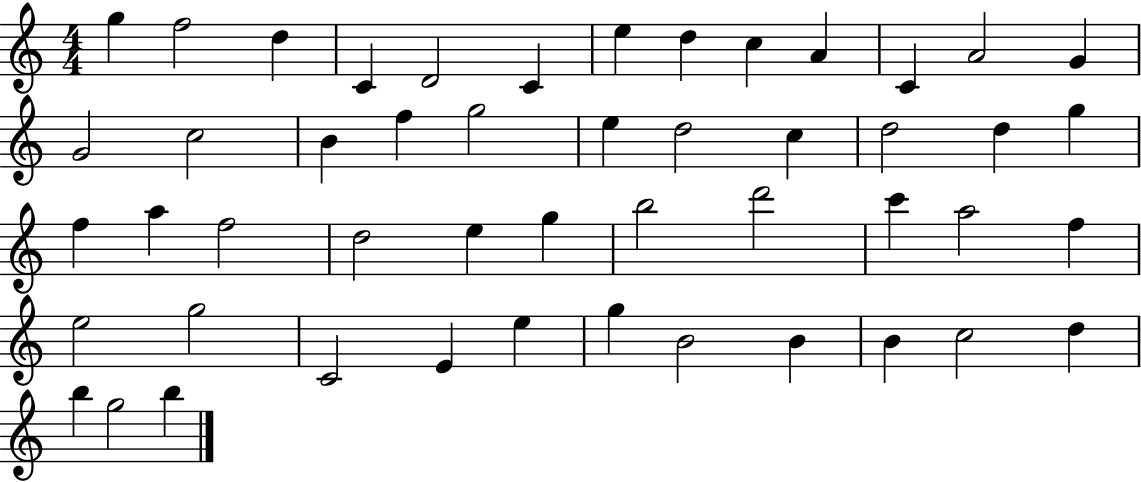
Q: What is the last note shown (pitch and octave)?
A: B5